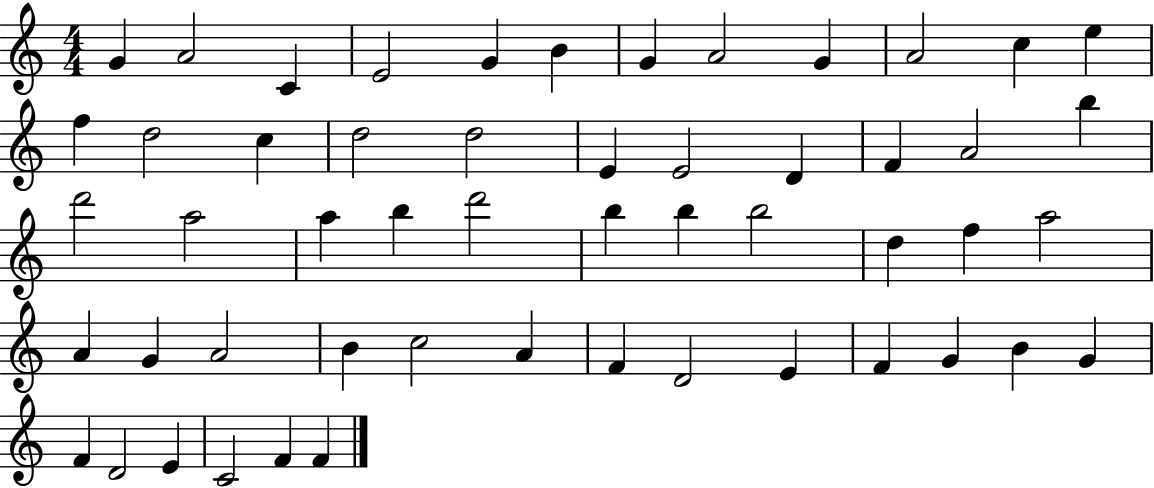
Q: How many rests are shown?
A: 0